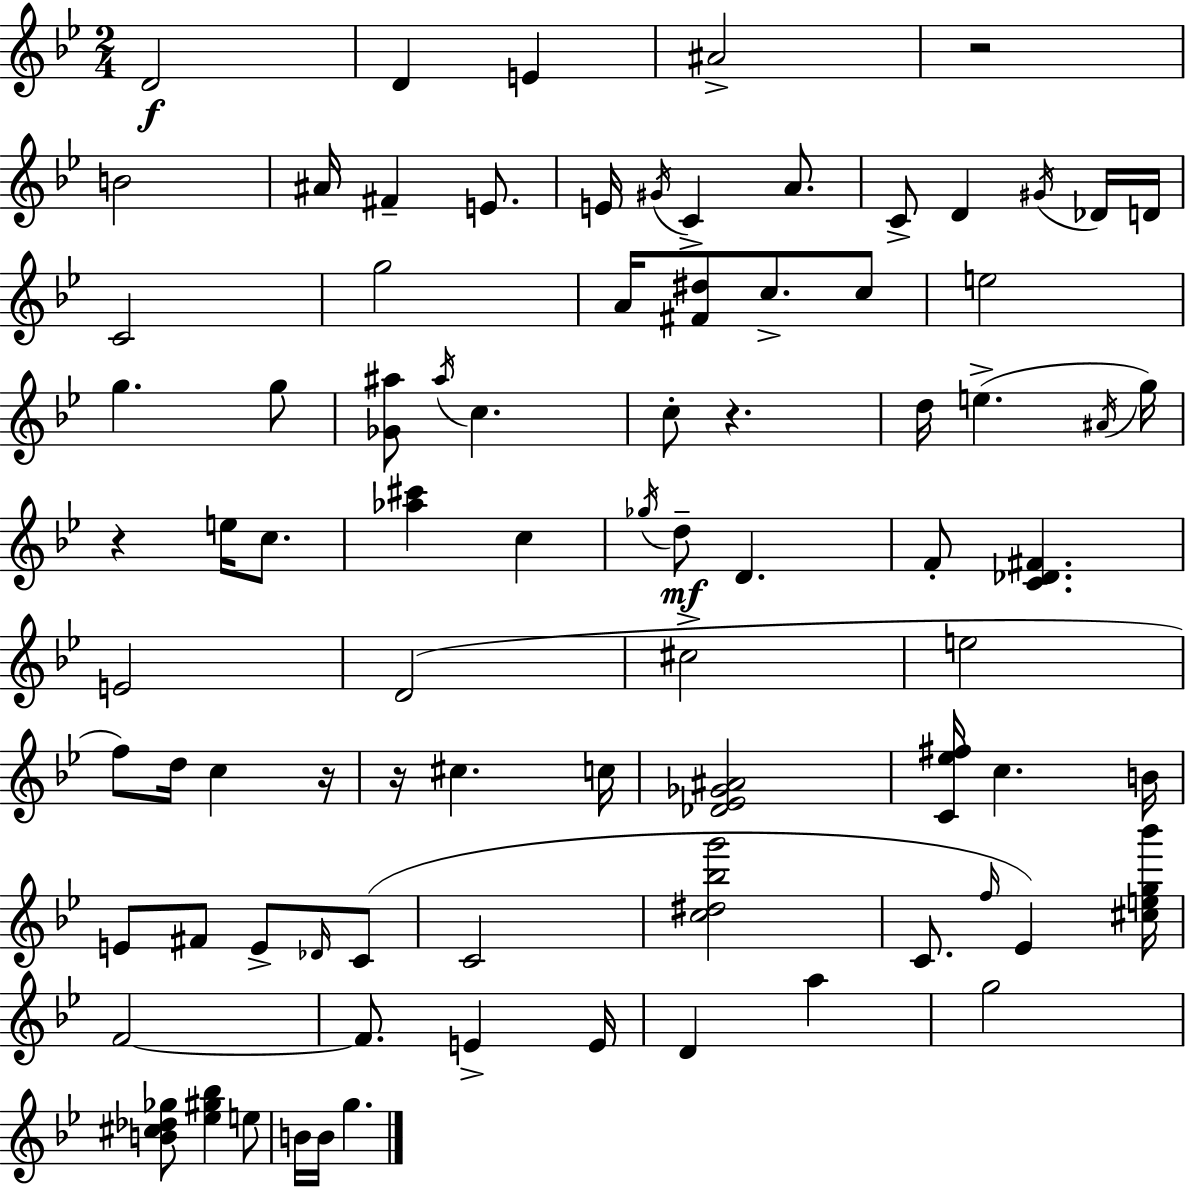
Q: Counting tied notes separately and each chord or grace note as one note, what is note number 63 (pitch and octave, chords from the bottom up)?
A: [C5,D#5,Bb5,G6]